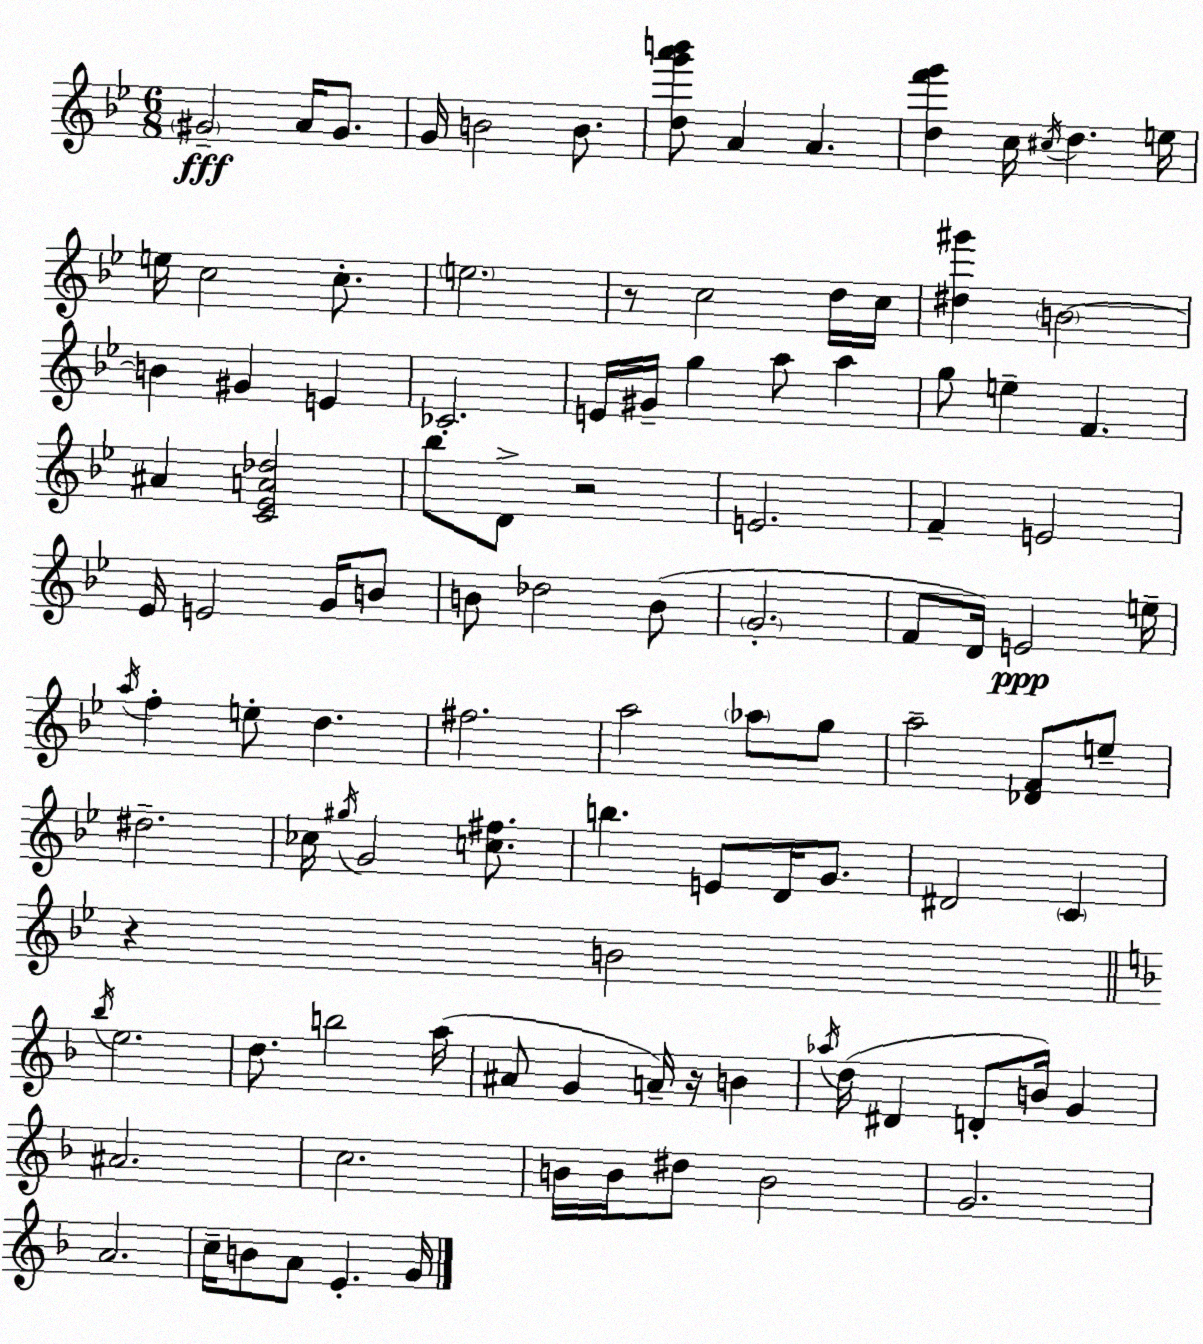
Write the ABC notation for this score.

X:1
T:
M:6/8
L:1/8
K:Bb
!fff!!tenuto!^G4 A/2 ^G3/2 | G/2 =B4 =B3/2 | [dg'a'=b'] A2 A3 | [df'g']2 c/2 {/^c/2} d3 =e/2 |
=e/2 c4 .c3/2 | =e6 | z c4 d/2 c/2 | [^d^g']2 =B4- |
=B2 ^G2 =E2 | ._C6 | =E/2 !tenuto!^G/2 =g2 a a2 | g !tenuto!=e2 F3 |
^A2 [CE=A_d]4 | b !accent!D z4 | =E6 | !tenuto!F2 =E4 |
E/2 =E4 G/2 =B | =B _d4 (=B | .G6 | F D/2) !ppp!=E4 !tenuto!=e/2 |
{/a/2} .f2 .=e d3 | ^f6 | a4 _a g | !tenuto!a4 [_DF] !tenuto!=e |
!tenuto!^d6 | _c/2 {/^g/2} =G4 [=c^f]3/2 | =b3 =E D/2 G3/2 | ^D4 C2 |
z2 =B4 ||
K:Dm
{/b/2} e6 | d3/2 =b4 (a/2 | ^A G2 !tenuto!=A/2) z/2 =B2 | {/_a/2} (d/2 ^D2 .=D =B/2) G2 |
^A6 | c6 | =B/2 =B/2 ^d =B4 | G6 |
A6 | !tenuto!c/2 =B A .E3 G/2 |]